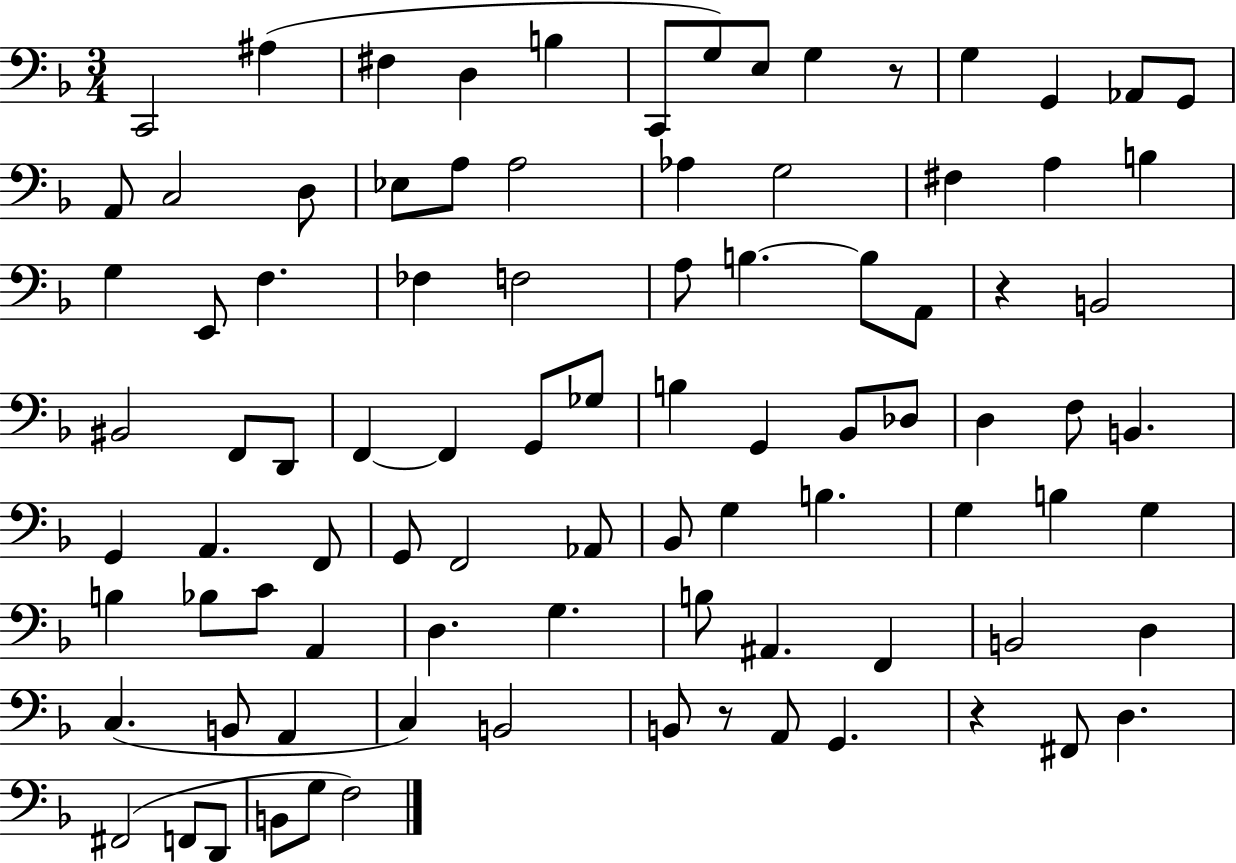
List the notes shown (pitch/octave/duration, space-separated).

C2/h A#3/q F#3/q D3/q B3/q C2/e G3/e E3/e G3/q R/e G3/q G2/q Ab2/e G2/e A2/e C3/h D3/e Eb3/e A3/e A3/h Ab3/q G3/h F#3/q A3/q B3/q G3/q E2/e F3/q. Fb3/q F3/h A3/e B3/q. B3/e A2/e R/q B2/h B#2/h F2/e D2/e F2/q F2/q G2/e Gb3/e B3/q G2/q Bb2/e Db3/e D3/q F3/e B2/q. G2/q A2/q. F2/e G2/e F2/h Ab2/e Bb2/e G3/q B3/q. G3/q B3/q G3/q B3/q Bb3/e C4/e A2/q D3/q. G3/q. B3/e A#2/q. F2/q B2/h D3/q C3/q. B2/e A2/q C3/q B2/h B2/e R/e A2/e G2/q. R/q F#2/e D3/q. F#2/h F2/e D2/e B2/e G3/e F3/h